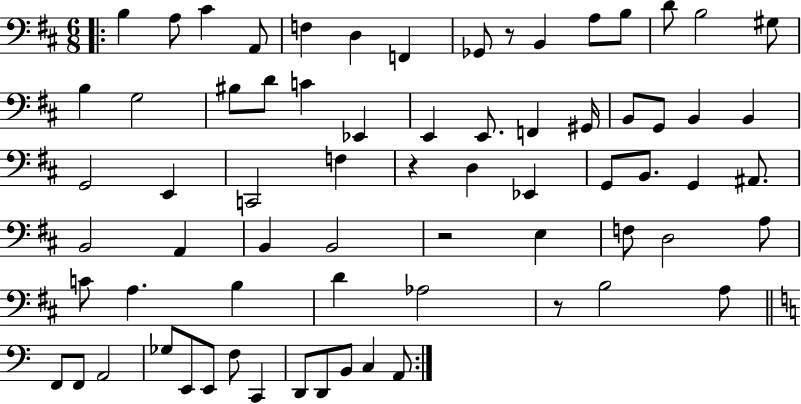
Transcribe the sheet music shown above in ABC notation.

X:1
T:
M:6/8
L:1/8
K:D clef=bass
|: B,2 A, C2 A,, | =F,2 D,2 =F,,2 | _G,, z B,,2 A, B, | D B,4 ^G, |
B,2 G,4 | ^B, D =C2 _E,,2 | E,,2 E,,3/2 =F,,2 ^G,,/2 | B,, G,, B,,2 B,,2 |
G,,4 E,,2 | =C,,4 =F,2 | z2 D,2 _E,,2 | G,, B,,3/2 G,,2 ^A,,3/2 |
B,,4 A,,2 | B,,2 B,,4 | z4 E,2 | =F, D,4 A, |
=C A,3 B,2 | D2 _A,4 | z B,4 A, ||
K:Am clef=bass
F,, F,, A,,4 | _G, E,, E,, F, C,,2 | D,, D,, B,, C,2 A,, :|